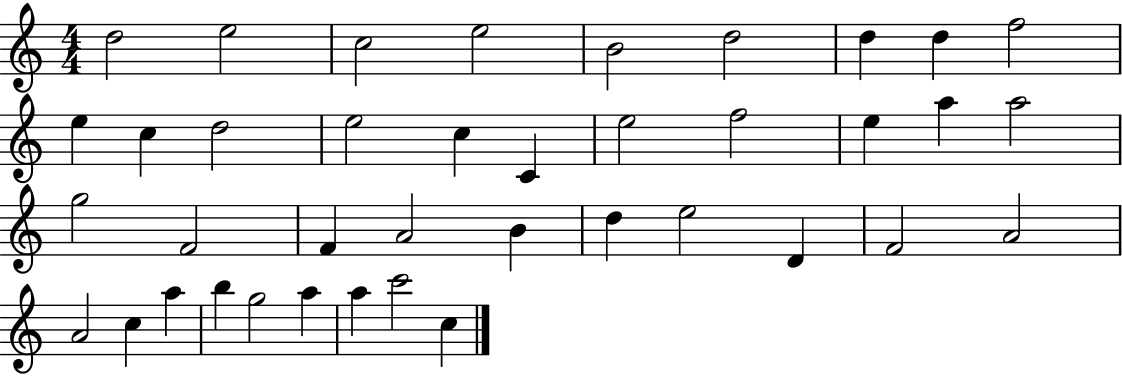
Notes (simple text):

D5/h E5/h C5/h E5/h B4/h D5/h D5/q D5/q F5/h E5/q C5/q D5/h E5/h C5/q C4/q E5/h F5/h E5/q A5/q A5/h G5/h F4/h F4/q A4/h B4/q D5/q E5/h D4/q F4/h A4/h A4/h C5/q A5/q B5/q G5/h A5/q A5/q C6/h C5/q